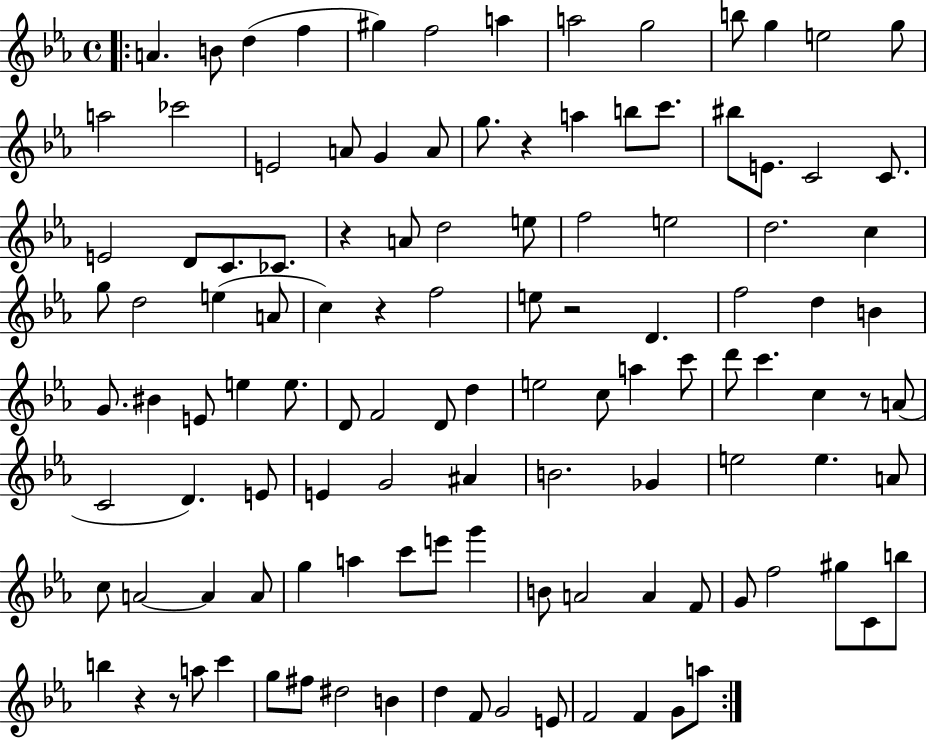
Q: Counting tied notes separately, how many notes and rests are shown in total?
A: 117